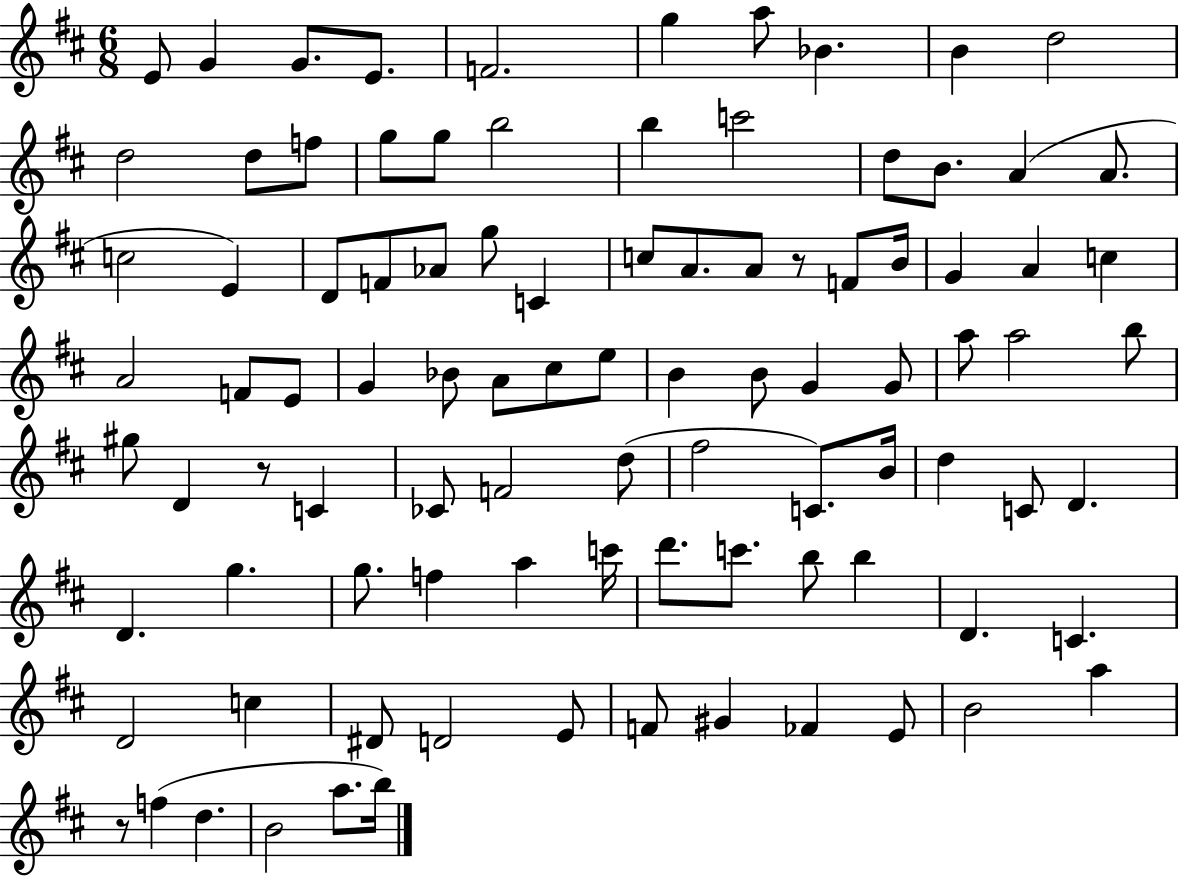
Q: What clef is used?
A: treble